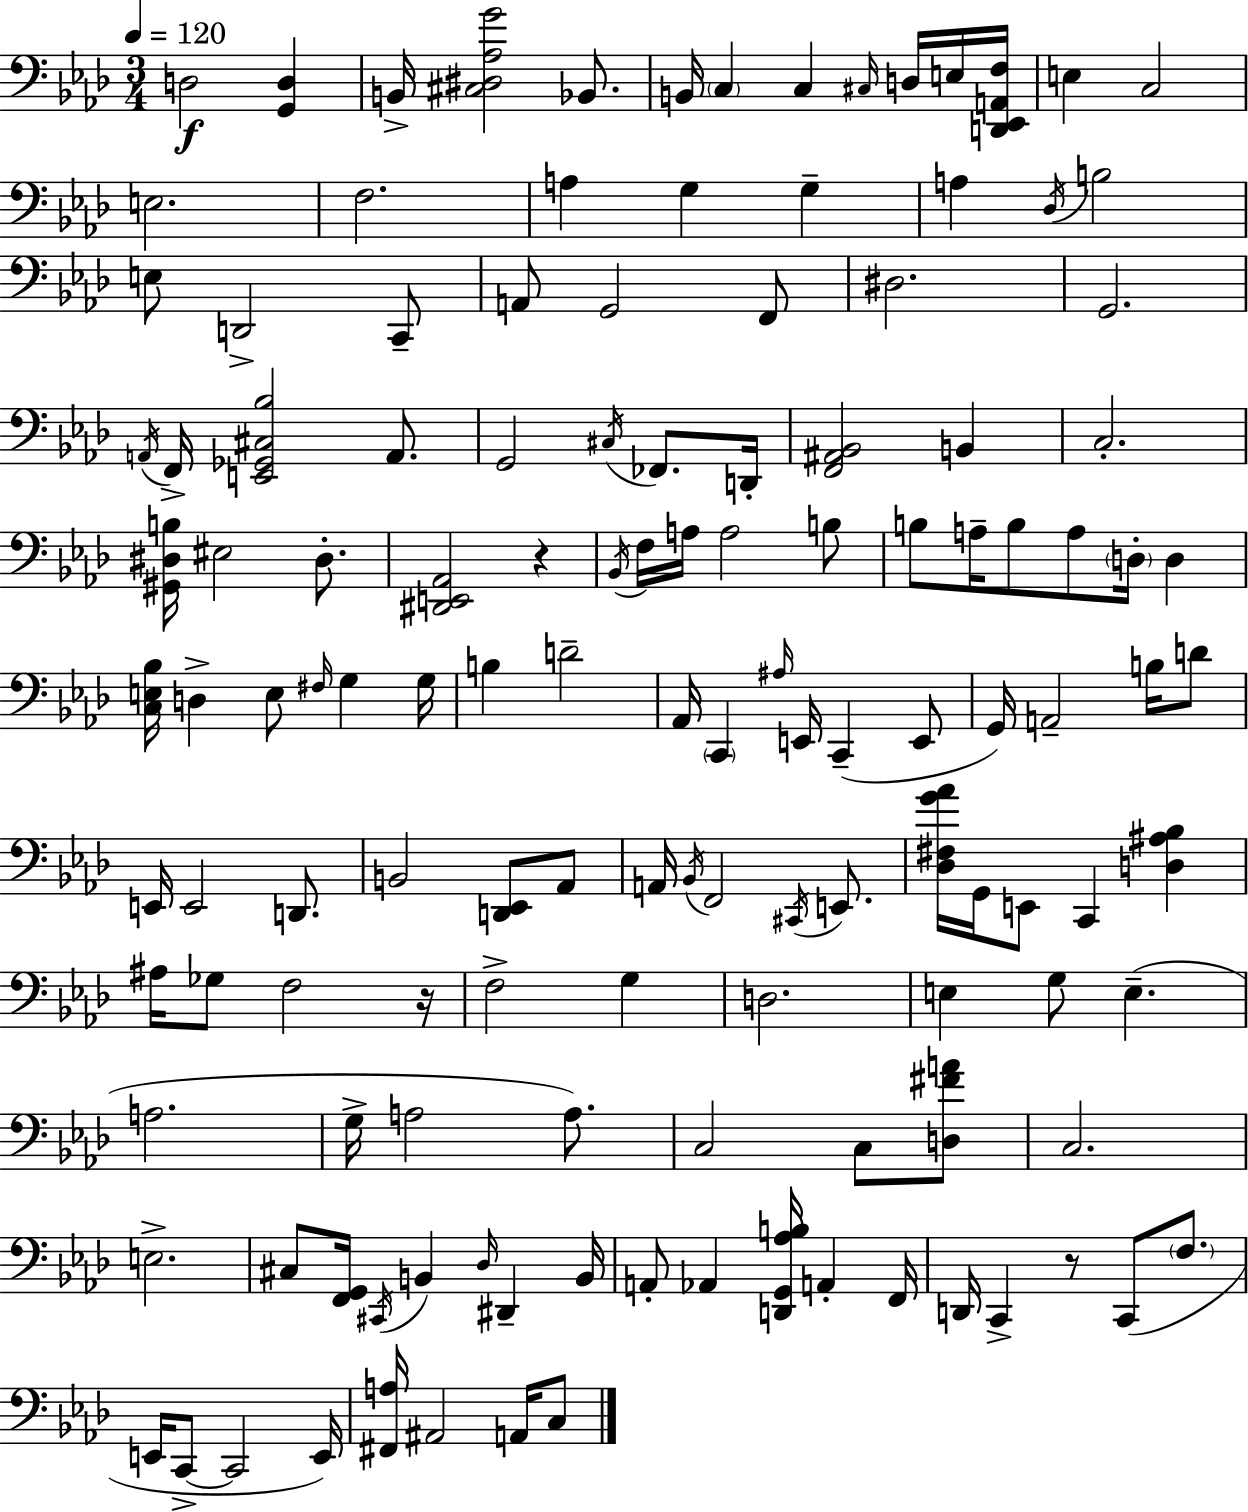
D3/h [G2,D3]/q B2/s [C#3,D#3,Ab3,G4]/h Bb2/e. B2/s C3/q C3/q {C#3/s} D3/s E3/s [D2,Eb2,A2,F3]/s E3/q C3/h E3/h. F3/h. A3/q G3/q G3/q A3/q {Db3/s} B3/h E3/e D2/h C2/e A2/e G2/h F2/e D#3/h. G2/h. {A2/s} F2/s [E2,Gb2,C#3,Bb3]/h A2/e. G2/h {C#3/s} Fb2/e. D2/s [F2,A#2,Bb2]/h B2/q C3/h. [G#2,D#3,B3]/s E#3/h D#3/e. [D#2,E2,Ab2]/h R/q {Bb2/s} F3/s A3/s A3/h B3/e B3/e A3/s B3/e A3/e D3/s D3/q [C3,E3,Bb3]/s D3/q E3/e {F#3/s} G3/q G3/s B3/q D4/h Ab2/s C2/q {A#3/s} E2/s C2/q E2/e G2/s A2/h B3/s D4/e E2/s E2/h D2/e. B2/h [D2,Eb2]/e Ab2/e A2/s {Bb2/s} F2/h {C#2/s} E2/e. [Db3,F#3,G4,Ab4]/s G2/s E2/e C2/q [D3,A#3,Bb3]/q A#3/s Gb3/e F3/h R/s F3/h G3/q D3/h. E3/q G3/e E3/q. A3/h. G3/s A3/h A3/e. C3/h C3/e [D3,F#4,A4]/e C3/h. E3/h. C#3/e [F2,G2]/s {C#2/s} B2/q {Db3/s} D#2/q B2/s A2/e Ab2/q [D2,G2,Ab3,B3]/s A2/q F2/s D2/s C2/q R/e C2/e F3/e. E2/s C2/e C2/h E2/s [F#2,A3]/s A#2/h A2/s C3/e